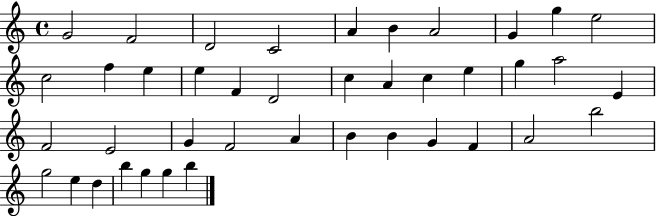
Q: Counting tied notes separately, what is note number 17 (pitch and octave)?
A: C5